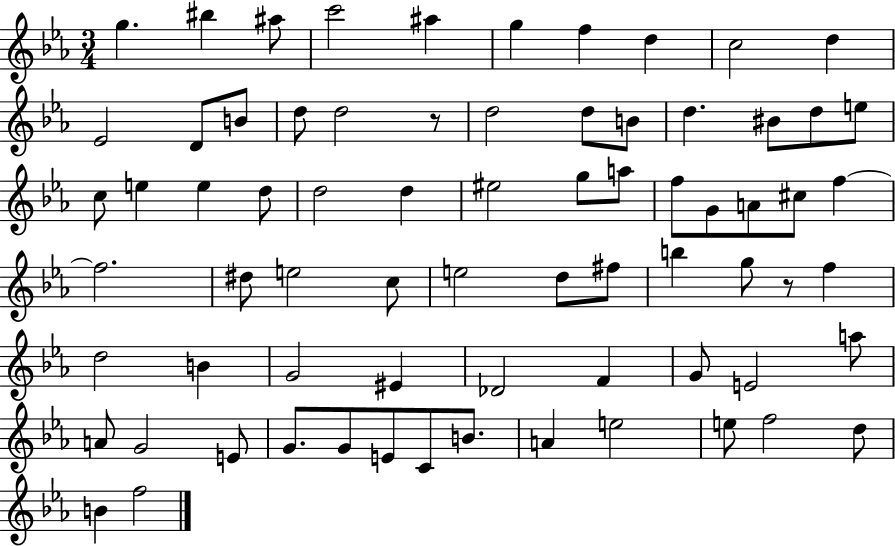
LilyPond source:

{
  \clef treble
  \numericTimeSignature
  \time 3/4
  \key ees \major
  g''4. bis''4 ais''8 | c'''2 ais''4 | g''4 f''4 d''4 | c''2 d''4 | \break ees'2 d'8 b'8 | d''8 d''2 r8 | d''2 d''8 b'8 | d''4. bis'8 d''8 e''8 | \break c''8 e''4 e''4 d''8 | d''2 d''4 | eis''2 g''8 a''8 | f''8 g'8 a'8 cis''8 f''4~ | \break f''2. | dis''8 e''2 c''8 | e''2 d''8 fis''8 | b''4 g''8 r8 f''4 | \break d''2 b'4 | g'2 eis'4 | des'2 f'4 | g'8 e'2 a''8 | \break a'8 g'2 e'8 | g'8. g'8 e'8 c'8 b'8. | a'4 e''2 | e''8 f''2 d''8 | \break b'4 f''2 | \bar "|."
}